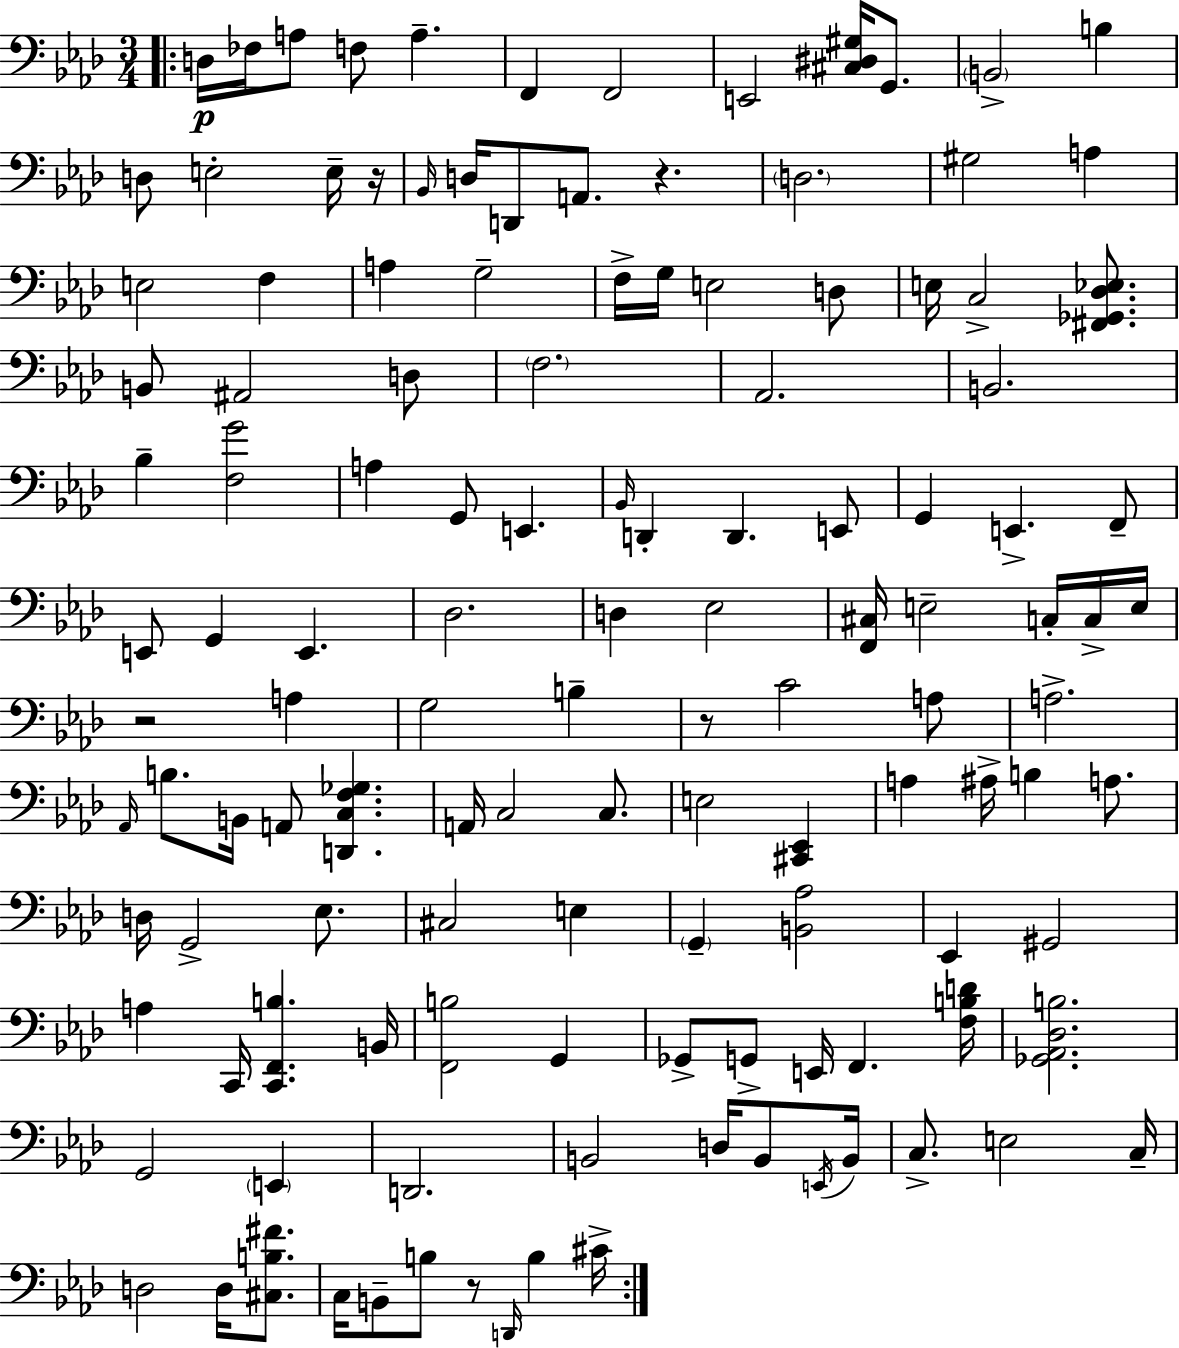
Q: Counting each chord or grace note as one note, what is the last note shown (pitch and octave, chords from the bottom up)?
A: C#4